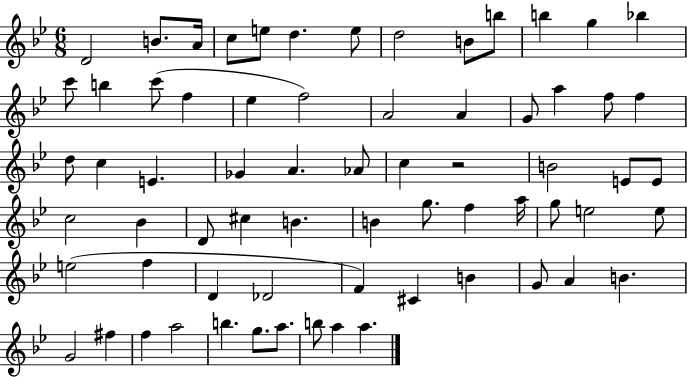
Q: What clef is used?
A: treble